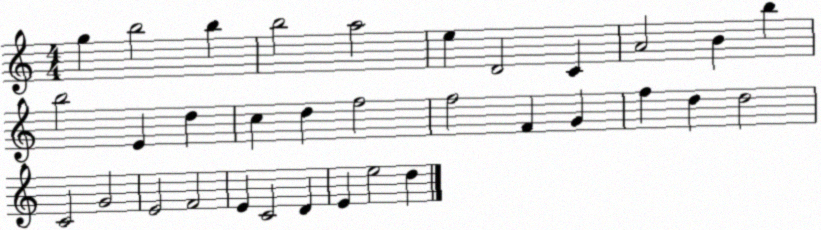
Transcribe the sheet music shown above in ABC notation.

X:1
T:
M:4/4
L:1/8
K:C
g2 b4 b2 | b4 a4 | e2 D4 C2 | A4 B2 b2 |
b4 E2 d2 | c2 d2 f4 | f4 F2 G2 | f2 d2 d4 |
C4 G4 | E4 F4 | E2 C4 D2 | E2 e4 d2 |]